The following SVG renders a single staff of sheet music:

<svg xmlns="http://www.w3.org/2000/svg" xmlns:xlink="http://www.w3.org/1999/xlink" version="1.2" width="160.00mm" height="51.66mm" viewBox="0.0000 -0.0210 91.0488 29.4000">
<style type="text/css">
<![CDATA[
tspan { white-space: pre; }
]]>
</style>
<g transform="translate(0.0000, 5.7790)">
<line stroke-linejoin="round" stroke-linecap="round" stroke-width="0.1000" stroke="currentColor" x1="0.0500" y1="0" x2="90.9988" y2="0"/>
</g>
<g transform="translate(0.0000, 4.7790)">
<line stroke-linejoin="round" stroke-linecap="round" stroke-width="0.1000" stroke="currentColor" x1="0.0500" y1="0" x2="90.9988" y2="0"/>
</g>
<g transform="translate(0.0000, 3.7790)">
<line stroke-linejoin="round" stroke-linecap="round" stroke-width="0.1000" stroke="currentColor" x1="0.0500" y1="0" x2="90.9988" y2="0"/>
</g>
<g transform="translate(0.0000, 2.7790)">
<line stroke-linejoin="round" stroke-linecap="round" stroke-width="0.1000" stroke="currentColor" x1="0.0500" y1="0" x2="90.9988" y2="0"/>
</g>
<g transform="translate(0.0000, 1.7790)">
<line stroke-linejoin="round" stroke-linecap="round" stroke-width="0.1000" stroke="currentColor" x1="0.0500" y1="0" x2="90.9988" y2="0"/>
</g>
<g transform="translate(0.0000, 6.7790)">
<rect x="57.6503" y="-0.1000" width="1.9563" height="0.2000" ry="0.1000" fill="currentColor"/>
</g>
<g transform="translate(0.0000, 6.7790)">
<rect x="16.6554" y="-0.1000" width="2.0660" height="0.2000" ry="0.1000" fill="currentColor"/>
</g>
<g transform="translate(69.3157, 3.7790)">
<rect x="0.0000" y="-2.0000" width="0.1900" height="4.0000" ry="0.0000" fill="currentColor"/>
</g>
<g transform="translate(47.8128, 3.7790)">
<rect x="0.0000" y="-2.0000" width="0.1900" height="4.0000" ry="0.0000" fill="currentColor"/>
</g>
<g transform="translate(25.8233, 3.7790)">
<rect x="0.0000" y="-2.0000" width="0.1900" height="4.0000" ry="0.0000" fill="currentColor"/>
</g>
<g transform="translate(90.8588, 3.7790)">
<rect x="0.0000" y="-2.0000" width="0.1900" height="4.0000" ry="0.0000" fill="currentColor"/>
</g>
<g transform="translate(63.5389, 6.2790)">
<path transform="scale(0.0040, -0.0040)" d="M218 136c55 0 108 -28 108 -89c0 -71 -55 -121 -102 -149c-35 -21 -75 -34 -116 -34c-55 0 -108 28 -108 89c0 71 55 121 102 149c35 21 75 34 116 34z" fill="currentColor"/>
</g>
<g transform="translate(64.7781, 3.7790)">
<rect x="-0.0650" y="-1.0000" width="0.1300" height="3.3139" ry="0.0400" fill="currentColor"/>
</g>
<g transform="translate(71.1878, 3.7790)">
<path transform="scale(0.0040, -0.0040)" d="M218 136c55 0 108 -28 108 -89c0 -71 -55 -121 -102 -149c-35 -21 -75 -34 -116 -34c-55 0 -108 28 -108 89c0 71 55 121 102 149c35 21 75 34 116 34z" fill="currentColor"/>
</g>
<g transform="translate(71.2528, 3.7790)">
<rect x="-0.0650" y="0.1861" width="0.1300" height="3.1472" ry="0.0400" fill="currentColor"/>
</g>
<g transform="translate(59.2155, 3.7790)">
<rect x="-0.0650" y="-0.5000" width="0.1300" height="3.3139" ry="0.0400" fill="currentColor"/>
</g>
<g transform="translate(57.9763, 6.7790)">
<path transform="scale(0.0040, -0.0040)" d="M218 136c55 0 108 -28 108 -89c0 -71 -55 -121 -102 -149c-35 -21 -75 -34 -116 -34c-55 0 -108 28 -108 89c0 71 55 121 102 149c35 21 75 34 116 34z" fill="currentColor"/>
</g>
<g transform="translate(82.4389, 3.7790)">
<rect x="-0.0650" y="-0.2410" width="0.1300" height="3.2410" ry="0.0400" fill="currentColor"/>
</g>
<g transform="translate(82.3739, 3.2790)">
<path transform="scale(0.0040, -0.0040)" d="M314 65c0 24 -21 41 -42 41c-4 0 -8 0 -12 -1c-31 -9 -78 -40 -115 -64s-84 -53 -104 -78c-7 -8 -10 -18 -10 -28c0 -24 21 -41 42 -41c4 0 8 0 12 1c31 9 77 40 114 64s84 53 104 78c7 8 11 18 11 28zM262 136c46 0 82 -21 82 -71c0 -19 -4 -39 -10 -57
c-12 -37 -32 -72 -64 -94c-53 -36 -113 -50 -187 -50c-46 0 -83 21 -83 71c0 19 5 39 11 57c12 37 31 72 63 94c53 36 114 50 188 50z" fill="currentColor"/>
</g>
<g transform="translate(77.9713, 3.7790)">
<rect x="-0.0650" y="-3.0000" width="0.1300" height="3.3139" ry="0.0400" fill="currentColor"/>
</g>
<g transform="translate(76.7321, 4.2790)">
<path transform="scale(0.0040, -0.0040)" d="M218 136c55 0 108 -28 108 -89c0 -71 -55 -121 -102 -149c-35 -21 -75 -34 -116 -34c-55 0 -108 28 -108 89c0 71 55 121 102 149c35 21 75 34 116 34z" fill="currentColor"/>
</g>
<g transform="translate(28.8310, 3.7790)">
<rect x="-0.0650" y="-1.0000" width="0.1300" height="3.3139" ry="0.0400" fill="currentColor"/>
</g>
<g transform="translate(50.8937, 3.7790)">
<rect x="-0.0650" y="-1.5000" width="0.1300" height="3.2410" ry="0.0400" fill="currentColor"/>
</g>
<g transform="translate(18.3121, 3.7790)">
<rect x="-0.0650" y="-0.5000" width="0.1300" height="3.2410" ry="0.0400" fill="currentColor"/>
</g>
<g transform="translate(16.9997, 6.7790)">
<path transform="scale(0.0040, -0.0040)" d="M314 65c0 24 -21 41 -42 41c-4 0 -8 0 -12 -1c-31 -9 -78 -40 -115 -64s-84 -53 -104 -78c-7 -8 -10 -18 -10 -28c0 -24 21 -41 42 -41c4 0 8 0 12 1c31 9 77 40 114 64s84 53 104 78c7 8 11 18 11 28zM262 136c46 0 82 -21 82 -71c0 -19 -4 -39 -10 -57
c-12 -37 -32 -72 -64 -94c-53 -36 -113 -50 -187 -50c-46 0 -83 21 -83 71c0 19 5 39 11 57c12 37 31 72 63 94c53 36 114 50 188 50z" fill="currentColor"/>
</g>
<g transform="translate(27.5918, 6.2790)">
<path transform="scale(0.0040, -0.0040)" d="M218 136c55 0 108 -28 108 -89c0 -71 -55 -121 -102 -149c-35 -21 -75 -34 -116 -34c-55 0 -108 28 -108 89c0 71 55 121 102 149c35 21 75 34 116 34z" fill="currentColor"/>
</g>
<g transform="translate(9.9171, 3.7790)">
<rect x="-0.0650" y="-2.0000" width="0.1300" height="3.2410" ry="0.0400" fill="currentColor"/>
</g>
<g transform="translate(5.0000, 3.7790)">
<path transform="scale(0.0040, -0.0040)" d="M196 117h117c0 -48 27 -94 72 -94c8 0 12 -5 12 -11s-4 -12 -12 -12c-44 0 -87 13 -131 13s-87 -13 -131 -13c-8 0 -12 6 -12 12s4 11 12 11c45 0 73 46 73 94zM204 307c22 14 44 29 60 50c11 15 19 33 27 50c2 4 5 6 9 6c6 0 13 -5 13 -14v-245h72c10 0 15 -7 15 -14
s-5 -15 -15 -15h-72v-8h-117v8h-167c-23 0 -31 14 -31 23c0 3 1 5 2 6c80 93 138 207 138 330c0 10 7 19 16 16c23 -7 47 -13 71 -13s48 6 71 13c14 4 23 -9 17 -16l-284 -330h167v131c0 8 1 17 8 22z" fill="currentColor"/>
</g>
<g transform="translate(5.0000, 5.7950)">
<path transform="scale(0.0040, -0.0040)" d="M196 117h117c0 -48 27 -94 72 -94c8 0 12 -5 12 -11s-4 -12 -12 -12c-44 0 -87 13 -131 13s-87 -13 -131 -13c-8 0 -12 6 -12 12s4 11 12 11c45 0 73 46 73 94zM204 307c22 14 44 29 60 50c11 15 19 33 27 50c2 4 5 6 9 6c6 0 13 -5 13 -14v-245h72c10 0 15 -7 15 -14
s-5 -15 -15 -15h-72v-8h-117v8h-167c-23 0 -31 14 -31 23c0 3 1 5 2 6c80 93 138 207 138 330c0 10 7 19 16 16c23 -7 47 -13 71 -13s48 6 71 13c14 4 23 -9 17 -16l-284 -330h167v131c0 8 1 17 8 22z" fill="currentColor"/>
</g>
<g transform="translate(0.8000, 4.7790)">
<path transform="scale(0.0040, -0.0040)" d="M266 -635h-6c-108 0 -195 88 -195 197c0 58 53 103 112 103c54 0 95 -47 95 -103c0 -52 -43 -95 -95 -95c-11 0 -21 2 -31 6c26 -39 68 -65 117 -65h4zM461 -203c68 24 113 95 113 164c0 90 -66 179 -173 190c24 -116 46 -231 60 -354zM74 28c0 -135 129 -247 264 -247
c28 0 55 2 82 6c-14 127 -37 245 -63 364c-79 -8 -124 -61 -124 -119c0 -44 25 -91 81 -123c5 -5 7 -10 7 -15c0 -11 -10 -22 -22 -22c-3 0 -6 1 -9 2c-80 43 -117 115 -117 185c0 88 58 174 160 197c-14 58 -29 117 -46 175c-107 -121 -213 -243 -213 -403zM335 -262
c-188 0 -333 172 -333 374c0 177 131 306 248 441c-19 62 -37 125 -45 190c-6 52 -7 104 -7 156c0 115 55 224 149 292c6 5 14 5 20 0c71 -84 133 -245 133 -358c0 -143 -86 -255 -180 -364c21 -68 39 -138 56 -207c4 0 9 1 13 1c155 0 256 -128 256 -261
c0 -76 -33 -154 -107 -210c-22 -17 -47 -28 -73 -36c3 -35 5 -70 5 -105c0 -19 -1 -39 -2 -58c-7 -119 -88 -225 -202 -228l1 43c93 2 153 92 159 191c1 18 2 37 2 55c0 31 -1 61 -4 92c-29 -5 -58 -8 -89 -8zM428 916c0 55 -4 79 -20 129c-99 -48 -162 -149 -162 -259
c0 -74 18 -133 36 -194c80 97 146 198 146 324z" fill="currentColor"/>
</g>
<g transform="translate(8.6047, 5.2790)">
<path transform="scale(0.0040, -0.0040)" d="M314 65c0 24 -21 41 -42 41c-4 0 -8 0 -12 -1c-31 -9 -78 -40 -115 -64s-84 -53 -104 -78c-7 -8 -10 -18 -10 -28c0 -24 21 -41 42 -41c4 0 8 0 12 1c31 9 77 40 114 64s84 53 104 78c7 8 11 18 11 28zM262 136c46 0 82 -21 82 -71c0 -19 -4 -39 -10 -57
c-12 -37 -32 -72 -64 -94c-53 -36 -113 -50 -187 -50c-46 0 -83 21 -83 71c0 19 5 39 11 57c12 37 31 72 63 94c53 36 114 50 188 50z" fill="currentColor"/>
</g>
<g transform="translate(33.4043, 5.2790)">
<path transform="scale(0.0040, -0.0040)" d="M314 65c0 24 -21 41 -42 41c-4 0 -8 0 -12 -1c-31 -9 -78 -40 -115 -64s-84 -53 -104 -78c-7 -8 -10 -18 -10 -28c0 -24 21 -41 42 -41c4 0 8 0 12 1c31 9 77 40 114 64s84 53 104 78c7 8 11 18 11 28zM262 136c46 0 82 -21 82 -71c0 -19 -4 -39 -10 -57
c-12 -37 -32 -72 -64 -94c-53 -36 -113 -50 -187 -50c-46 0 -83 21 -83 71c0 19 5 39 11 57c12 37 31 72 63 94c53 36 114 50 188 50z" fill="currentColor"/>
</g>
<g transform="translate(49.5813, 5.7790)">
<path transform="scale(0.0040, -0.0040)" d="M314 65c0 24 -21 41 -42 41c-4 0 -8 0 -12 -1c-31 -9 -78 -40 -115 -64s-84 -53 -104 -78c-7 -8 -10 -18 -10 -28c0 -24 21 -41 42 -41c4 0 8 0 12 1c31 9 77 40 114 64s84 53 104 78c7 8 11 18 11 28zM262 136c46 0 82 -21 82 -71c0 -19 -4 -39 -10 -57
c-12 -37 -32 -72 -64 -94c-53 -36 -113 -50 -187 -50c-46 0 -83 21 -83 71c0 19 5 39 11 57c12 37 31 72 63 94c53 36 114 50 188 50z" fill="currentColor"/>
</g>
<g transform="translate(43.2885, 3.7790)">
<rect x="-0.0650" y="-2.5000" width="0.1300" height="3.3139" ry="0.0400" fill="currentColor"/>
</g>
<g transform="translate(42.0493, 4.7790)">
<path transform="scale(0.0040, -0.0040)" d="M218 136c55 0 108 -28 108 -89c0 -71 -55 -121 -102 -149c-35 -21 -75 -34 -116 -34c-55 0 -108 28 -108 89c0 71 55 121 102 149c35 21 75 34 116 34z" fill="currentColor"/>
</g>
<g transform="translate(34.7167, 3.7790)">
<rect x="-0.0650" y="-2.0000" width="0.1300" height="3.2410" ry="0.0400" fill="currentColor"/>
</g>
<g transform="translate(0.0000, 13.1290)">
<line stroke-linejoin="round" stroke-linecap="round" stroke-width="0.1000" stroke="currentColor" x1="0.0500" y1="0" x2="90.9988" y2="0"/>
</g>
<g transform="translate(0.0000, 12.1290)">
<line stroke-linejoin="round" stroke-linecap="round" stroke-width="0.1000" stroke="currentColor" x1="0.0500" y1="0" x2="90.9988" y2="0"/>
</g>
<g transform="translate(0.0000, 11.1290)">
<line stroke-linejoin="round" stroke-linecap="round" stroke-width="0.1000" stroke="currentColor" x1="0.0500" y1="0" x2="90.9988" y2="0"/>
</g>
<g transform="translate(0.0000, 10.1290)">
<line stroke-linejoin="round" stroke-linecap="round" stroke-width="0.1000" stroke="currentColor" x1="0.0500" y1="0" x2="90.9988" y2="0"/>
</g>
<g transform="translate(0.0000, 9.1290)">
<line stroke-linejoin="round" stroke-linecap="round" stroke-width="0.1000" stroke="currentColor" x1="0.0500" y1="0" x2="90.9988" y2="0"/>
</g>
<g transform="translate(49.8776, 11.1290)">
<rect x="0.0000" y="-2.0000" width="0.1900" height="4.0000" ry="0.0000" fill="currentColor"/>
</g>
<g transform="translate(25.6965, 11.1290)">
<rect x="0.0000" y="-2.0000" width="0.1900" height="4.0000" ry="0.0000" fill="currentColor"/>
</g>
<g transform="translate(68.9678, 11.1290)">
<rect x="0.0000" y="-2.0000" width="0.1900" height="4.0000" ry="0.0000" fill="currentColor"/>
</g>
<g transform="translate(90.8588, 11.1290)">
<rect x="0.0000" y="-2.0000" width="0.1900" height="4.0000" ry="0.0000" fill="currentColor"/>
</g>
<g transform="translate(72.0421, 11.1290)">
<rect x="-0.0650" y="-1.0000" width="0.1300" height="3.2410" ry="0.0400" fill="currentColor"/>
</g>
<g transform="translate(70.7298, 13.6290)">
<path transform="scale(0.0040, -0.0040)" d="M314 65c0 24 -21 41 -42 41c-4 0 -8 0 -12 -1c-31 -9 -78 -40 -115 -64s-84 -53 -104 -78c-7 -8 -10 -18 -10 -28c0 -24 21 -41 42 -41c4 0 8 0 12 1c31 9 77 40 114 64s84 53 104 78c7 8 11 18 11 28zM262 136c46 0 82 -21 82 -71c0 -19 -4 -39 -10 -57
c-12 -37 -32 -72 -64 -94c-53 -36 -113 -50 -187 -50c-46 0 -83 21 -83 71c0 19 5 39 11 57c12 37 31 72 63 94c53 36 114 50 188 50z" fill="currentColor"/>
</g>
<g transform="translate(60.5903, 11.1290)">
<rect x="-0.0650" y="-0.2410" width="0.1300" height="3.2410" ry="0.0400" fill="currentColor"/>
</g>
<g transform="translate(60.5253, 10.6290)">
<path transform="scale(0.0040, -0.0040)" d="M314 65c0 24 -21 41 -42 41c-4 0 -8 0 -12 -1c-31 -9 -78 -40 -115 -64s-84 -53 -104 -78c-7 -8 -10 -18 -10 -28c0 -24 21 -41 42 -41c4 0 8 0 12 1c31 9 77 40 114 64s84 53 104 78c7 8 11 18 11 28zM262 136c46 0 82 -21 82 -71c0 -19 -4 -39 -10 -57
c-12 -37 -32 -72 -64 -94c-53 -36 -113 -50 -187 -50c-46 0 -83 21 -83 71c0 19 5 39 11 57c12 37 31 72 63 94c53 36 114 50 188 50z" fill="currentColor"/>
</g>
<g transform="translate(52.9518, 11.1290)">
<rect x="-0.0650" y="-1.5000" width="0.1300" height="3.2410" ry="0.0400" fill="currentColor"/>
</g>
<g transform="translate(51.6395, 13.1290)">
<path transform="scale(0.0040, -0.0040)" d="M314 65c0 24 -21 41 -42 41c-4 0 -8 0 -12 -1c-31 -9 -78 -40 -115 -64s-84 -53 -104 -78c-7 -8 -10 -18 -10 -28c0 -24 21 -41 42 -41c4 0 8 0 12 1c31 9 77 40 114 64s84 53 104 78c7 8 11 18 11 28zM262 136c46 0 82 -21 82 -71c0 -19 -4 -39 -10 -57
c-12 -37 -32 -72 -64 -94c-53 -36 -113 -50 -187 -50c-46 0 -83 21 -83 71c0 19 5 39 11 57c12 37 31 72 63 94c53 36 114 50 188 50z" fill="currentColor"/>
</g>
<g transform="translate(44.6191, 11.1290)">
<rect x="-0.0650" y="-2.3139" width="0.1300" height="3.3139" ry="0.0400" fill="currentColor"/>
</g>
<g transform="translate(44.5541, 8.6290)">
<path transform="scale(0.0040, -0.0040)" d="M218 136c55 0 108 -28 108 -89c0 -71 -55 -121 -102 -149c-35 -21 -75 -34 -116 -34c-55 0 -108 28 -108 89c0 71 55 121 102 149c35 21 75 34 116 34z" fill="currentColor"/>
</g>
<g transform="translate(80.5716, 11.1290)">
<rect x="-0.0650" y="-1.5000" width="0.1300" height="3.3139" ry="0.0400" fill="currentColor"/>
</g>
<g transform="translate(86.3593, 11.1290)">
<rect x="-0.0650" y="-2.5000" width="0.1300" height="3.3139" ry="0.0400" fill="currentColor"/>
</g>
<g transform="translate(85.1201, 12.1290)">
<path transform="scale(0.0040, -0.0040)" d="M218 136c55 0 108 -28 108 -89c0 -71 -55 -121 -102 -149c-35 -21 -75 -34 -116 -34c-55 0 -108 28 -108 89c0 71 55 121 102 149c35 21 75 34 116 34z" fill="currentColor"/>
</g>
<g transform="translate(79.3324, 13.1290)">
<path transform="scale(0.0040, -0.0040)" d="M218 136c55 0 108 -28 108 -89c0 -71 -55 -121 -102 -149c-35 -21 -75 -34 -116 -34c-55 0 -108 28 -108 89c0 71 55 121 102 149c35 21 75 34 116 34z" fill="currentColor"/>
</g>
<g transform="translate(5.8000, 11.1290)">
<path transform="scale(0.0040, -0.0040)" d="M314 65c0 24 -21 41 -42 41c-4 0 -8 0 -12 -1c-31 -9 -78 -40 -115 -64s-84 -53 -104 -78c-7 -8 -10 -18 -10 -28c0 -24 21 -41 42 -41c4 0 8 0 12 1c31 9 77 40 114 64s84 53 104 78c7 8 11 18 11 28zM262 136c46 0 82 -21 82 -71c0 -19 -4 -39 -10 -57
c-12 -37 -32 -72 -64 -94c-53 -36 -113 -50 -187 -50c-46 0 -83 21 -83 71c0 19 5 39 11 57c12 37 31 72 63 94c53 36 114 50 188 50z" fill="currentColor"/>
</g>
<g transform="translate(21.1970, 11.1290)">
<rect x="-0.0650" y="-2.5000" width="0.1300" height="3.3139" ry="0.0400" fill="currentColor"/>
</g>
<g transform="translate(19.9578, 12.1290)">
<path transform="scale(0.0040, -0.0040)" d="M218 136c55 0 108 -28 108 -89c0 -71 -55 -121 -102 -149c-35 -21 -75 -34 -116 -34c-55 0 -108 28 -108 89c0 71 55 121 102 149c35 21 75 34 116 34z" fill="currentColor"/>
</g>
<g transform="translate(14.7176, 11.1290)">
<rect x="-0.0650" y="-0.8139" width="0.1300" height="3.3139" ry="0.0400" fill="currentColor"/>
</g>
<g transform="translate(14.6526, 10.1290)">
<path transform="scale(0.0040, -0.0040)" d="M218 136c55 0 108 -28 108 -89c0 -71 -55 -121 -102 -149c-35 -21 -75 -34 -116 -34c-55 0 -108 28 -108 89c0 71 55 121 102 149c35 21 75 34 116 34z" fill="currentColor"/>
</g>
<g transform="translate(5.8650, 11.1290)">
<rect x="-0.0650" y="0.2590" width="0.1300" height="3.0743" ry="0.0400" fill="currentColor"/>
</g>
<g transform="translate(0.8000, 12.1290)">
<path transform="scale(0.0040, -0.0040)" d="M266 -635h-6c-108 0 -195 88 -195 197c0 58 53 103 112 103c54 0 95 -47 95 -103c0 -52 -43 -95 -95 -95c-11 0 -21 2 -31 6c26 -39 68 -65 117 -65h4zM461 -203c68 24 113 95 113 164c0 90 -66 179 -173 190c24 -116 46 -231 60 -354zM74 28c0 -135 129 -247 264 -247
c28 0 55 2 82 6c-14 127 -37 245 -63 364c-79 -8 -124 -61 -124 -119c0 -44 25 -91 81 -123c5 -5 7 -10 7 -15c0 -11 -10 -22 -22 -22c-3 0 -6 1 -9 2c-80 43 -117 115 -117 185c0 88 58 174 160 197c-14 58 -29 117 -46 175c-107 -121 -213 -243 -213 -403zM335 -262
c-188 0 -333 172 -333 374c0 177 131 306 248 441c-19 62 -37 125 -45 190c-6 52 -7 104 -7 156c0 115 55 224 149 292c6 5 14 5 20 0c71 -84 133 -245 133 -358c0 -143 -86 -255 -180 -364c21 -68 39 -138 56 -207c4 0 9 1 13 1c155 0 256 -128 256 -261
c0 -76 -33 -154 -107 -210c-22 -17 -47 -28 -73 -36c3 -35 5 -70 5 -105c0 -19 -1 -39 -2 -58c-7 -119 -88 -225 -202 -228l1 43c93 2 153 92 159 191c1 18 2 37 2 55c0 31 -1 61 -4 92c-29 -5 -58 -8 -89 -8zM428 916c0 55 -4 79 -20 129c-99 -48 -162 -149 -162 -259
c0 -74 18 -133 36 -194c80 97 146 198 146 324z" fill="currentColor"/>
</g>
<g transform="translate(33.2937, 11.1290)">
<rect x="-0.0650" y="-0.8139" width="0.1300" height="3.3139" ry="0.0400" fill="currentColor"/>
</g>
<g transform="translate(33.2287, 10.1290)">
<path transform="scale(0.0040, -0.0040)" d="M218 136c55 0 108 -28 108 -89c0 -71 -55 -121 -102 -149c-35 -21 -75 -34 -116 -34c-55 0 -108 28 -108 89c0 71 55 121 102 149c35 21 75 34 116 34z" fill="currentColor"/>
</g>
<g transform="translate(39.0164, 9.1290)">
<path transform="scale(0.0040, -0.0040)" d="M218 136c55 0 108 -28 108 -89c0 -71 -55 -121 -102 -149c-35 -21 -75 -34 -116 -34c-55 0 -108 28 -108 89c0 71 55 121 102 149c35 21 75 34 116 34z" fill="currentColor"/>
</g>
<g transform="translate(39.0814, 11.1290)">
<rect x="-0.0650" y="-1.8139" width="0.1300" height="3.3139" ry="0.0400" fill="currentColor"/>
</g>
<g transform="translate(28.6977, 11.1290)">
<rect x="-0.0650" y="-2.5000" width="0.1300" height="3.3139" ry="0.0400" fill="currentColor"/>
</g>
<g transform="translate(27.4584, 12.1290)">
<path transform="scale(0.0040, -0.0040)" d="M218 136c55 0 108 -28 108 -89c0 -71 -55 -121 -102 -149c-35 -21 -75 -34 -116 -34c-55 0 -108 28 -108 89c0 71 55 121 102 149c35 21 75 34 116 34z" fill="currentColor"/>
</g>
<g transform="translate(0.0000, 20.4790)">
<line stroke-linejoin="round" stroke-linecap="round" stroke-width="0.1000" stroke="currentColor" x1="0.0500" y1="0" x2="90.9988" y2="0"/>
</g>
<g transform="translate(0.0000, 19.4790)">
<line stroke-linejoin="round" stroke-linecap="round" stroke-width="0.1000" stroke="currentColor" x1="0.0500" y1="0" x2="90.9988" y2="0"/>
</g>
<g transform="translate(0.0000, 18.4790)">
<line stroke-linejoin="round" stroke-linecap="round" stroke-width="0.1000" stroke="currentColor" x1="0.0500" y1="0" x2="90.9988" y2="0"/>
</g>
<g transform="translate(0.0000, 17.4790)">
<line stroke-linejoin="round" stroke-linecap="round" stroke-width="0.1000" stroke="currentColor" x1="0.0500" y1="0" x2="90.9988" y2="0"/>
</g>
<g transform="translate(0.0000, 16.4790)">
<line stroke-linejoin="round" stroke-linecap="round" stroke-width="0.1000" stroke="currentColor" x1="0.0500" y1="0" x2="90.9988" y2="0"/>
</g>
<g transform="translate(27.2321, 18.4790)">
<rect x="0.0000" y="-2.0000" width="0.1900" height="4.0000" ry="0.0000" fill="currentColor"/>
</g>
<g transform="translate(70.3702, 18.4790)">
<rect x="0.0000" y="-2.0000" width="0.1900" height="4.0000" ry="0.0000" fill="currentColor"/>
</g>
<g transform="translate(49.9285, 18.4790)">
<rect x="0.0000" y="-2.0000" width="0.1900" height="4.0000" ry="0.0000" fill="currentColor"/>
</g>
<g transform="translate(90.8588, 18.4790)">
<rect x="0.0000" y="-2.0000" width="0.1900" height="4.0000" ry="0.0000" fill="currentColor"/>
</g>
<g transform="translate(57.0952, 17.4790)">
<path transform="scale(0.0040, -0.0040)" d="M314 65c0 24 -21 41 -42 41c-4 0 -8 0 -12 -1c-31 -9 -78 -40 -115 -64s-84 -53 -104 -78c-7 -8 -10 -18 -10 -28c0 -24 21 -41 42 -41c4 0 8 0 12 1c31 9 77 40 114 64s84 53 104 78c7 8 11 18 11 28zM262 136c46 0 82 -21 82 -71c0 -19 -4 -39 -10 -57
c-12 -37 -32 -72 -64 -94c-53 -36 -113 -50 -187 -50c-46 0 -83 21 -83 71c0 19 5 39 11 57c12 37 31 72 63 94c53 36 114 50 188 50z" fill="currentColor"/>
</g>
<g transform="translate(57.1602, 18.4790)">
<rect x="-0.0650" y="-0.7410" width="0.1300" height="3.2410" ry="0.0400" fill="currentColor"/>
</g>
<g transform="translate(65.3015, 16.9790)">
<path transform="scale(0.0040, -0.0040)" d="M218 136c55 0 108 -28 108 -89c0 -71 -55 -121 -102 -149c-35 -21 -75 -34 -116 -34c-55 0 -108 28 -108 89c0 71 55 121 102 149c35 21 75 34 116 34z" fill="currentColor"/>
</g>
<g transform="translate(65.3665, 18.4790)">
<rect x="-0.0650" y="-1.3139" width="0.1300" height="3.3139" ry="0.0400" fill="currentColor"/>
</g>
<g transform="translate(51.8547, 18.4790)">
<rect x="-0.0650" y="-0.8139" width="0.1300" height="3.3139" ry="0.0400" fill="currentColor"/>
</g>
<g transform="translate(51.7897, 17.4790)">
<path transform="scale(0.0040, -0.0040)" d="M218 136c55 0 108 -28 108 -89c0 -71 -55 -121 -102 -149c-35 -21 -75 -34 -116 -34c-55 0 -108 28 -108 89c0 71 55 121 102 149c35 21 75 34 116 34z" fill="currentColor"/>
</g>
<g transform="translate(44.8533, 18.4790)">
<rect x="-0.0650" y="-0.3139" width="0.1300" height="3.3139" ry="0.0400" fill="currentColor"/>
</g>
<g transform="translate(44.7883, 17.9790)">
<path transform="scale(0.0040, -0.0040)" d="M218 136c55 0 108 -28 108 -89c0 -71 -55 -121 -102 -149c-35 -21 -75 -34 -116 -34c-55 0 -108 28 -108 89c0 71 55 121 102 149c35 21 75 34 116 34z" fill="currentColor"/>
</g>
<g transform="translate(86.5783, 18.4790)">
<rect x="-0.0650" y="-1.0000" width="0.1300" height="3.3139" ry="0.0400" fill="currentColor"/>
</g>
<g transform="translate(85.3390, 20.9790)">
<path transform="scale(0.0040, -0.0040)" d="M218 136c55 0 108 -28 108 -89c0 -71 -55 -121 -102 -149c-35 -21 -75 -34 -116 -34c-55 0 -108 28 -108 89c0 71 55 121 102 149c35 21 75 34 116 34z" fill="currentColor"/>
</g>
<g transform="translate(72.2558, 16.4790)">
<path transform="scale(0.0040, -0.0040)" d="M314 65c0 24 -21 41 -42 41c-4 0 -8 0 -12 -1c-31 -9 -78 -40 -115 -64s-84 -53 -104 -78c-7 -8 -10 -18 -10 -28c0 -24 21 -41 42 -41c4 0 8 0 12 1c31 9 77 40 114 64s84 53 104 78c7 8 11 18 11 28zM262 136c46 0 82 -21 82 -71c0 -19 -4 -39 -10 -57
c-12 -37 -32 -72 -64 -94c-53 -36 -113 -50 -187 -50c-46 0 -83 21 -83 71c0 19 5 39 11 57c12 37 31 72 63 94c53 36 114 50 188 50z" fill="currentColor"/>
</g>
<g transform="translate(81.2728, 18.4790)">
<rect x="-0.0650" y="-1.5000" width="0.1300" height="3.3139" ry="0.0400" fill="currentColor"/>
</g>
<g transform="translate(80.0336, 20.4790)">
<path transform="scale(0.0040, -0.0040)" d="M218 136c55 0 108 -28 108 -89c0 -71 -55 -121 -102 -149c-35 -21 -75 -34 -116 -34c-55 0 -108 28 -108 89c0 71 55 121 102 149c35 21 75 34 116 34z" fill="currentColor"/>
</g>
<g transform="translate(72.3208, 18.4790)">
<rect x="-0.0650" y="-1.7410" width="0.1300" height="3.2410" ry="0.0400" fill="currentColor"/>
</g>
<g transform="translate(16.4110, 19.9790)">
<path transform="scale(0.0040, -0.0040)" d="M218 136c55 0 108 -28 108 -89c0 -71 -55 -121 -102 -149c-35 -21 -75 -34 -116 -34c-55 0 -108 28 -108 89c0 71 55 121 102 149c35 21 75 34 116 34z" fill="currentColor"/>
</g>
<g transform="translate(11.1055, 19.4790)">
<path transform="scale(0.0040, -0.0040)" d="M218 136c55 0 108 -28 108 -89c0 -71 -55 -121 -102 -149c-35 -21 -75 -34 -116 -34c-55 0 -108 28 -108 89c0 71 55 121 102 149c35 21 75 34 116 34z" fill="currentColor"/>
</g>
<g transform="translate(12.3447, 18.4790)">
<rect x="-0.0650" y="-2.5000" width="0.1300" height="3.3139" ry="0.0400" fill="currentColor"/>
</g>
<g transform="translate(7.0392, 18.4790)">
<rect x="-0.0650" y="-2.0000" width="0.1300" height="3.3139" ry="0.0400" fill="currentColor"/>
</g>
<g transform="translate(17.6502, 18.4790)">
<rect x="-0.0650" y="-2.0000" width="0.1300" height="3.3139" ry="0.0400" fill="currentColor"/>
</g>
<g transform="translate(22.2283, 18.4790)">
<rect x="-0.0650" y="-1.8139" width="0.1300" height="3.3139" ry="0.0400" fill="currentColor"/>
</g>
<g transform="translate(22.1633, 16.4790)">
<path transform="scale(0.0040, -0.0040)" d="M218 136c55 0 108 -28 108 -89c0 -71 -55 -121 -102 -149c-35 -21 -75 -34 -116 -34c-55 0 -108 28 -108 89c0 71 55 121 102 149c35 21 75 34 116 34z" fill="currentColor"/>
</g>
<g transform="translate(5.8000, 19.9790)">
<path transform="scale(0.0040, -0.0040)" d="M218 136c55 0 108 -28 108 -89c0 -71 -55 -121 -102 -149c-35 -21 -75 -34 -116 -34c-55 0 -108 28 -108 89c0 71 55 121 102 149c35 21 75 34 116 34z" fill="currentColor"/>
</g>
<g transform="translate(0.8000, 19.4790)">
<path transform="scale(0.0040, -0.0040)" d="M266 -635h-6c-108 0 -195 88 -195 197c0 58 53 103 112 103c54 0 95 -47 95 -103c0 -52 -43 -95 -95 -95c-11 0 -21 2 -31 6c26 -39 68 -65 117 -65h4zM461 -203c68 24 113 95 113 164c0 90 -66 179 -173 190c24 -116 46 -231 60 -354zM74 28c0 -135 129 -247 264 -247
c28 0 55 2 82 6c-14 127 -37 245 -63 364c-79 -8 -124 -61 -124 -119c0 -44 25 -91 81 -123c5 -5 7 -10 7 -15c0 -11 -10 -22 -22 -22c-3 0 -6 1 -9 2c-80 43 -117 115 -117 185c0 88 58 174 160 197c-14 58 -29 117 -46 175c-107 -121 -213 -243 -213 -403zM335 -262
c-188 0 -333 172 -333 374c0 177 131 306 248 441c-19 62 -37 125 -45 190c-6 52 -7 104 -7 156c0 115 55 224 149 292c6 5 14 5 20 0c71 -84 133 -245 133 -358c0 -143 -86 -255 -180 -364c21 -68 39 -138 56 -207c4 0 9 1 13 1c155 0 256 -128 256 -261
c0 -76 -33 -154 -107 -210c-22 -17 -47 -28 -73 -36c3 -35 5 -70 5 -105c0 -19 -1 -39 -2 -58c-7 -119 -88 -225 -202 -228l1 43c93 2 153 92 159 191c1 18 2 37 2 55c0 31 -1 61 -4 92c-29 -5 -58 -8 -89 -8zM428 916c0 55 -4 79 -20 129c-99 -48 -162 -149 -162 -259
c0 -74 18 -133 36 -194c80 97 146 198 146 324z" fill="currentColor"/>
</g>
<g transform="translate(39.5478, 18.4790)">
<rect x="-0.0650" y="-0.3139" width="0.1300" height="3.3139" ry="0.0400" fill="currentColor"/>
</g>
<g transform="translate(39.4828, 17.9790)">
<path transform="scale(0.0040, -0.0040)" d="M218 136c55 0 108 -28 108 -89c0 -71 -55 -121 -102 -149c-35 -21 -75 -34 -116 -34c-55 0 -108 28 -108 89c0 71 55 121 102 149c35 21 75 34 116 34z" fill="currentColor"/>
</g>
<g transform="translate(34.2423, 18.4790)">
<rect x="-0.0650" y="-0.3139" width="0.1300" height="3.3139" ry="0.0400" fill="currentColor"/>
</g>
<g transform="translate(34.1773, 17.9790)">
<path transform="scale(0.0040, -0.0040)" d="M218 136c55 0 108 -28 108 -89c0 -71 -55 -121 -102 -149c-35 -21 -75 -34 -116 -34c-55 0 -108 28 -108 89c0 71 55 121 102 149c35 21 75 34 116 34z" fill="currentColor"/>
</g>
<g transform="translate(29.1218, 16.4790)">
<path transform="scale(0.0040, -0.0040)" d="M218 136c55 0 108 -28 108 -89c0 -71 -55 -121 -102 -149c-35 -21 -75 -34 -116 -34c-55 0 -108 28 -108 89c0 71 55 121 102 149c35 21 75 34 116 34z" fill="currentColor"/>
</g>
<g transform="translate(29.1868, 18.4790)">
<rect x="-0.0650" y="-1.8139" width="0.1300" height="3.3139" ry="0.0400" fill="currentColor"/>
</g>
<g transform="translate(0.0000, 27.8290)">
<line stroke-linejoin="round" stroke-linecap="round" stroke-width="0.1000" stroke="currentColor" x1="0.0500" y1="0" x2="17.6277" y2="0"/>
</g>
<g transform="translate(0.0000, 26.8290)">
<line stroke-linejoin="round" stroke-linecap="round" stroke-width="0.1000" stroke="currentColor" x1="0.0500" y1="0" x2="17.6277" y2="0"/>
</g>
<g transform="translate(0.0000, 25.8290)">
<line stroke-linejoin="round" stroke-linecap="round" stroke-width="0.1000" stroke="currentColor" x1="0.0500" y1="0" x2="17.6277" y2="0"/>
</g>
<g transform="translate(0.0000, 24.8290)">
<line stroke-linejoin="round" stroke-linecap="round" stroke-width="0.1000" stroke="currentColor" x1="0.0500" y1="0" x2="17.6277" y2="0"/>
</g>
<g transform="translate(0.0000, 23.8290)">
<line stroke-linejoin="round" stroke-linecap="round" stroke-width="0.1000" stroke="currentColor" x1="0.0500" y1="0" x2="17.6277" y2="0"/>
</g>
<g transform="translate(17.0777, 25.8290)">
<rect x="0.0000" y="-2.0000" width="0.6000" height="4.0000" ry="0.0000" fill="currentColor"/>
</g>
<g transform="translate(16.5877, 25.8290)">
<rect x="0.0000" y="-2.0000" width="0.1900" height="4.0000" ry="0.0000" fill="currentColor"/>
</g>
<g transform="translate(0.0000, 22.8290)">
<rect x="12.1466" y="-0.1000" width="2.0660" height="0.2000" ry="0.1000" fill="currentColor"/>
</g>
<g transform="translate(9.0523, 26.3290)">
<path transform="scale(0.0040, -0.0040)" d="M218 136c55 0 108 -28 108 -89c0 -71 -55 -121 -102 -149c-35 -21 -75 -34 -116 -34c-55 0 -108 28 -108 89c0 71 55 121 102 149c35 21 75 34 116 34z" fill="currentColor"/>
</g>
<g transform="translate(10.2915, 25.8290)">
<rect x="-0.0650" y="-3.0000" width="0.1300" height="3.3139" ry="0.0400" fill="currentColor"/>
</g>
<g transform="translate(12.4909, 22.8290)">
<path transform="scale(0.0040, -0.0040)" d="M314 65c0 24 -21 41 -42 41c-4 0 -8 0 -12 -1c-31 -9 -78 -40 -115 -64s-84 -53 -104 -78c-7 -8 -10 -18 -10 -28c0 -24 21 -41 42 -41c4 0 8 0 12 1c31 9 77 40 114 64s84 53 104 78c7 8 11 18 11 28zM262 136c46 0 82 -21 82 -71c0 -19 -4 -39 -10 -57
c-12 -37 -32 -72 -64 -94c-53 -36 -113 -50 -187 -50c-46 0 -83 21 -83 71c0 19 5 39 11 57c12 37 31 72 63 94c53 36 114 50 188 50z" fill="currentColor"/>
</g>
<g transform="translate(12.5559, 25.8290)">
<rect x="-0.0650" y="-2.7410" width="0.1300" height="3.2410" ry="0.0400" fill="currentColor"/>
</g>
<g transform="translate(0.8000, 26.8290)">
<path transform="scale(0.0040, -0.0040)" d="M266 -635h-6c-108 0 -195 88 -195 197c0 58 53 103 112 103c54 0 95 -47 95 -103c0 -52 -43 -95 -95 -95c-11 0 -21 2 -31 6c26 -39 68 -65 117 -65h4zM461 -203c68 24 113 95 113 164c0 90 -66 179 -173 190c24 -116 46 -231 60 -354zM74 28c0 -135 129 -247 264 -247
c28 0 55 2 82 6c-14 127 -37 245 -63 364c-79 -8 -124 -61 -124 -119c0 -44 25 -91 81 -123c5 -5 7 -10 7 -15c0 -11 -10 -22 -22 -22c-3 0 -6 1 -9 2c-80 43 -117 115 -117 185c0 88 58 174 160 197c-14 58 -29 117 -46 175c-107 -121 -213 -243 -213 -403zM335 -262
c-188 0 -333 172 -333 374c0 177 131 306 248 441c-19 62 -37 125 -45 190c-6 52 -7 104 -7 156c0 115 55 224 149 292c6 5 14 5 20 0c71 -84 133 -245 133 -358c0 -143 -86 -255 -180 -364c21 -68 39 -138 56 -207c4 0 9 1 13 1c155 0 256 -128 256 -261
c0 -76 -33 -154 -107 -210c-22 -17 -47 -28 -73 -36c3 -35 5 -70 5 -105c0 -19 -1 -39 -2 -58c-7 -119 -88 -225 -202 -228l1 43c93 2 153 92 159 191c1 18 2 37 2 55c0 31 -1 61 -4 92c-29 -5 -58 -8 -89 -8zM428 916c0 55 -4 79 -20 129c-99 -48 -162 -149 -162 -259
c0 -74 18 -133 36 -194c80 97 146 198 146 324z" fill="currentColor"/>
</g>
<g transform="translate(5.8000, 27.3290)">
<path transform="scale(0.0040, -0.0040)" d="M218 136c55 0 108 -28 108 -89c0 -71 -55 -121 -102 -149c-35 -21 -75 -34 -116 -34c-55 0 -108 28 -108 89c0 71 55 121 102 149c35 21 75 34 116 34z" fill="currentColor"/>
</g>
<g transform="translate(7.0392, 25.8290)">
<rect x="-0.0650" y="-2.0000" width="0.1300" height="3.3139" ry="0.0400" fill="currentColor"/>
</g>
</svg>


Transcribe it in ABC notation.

X:1
T:
M:4/4
L:1/8
K:C
F4 C4 | D2 F4 G2 | E4 C2 D2 | B2 A2 c4 |
B4 d2 G2 | G2 d2 f2 g2 | E4 c4 | D4 E2 G2 |
F2 G2 F2 f2 | f2 c2 c2 c2 | d2 d4 e2 | f4 E2 D2 |
F2 A2 a4 |]